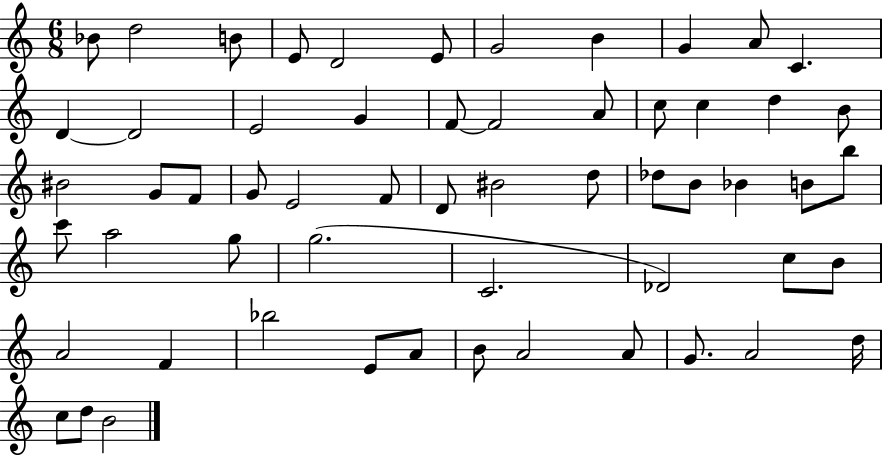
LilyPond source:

{
  \clef treble
  \numericTimeSignature
  \time 6/8
  \key c \major
  bes'8 d''2 b'8 | e'8 d'2 e'8 | g'2 b'4 | g'4 a'8 c'4. | \break d'4~ d'2 | e'2 g'4 | f'8~ f'2 a'8 | c''8 c''4 d''4 b'8 | \break bis'2 g'8 f'8 | g'8 e'2 f'8 | d'8 bis'2 d''8 | des''8 b'8 bes'4 b'8 b''8 | \break c'''8 a''2 g''8 | g''2.( | c'2. | des'2) c''8 b'8 | \break a'2 f'4 | bes''2 e'8 a'8 | b'8 a'2 a'8 | g'8. a'2 d''16 | \break c''8 d''8 b'2 | \bar "|."
}